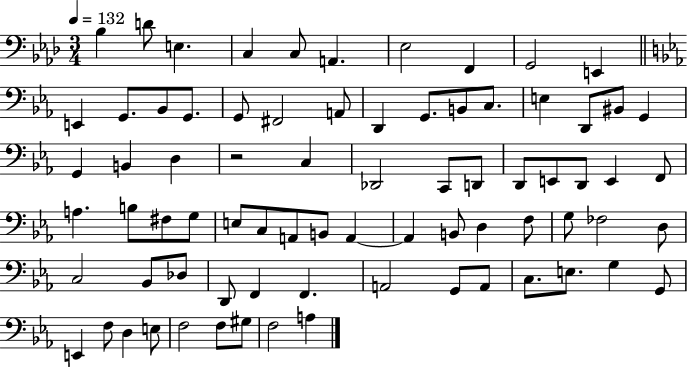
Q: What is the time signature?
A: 3/4